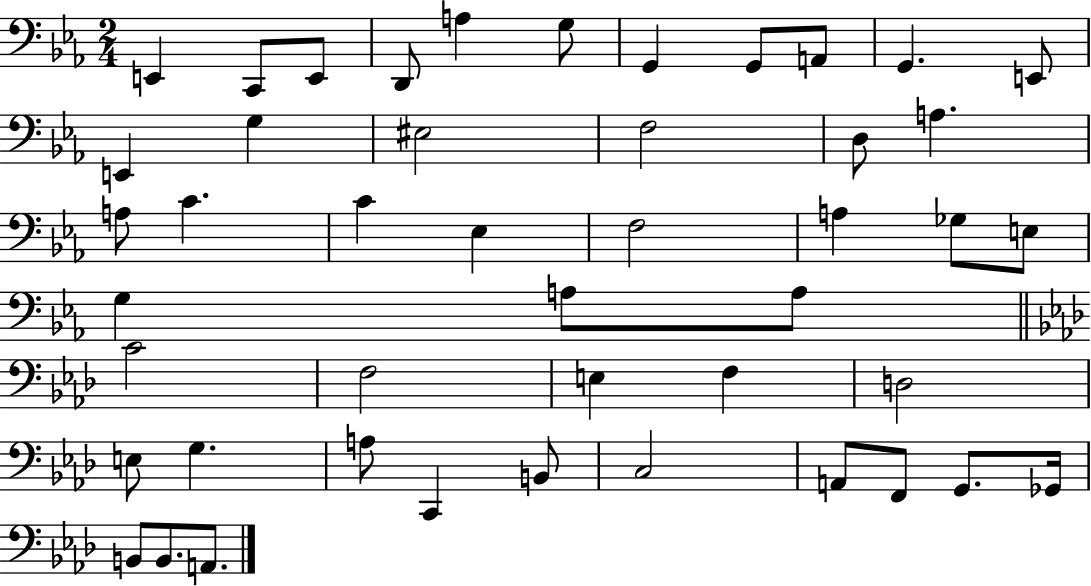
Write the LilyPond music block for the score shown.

{
  \clef bass
  \numericTimeSignature
  \time 2/4
  \key ees \major
  e,4 c,8 e,8 | d,8 a4 g8 | g,4 g,8 a,8 | g,4. e,8 | \break e,4 g4 | eis2 | f2 | d8 a4. | \break a8 c'4. | c'4 ees4 | f2 | a4 ges8 e8 | \break g4 a8 a8 | \bar "||" \break \key f \minor c'2 | f2 | e4 f4 | d2 | \break e8 g4. | a8 c,4 b,8 | c2 | a,8 f,8 g,8. ges,16 | \break b,8 b,8. a,8. | \bar "|."
}